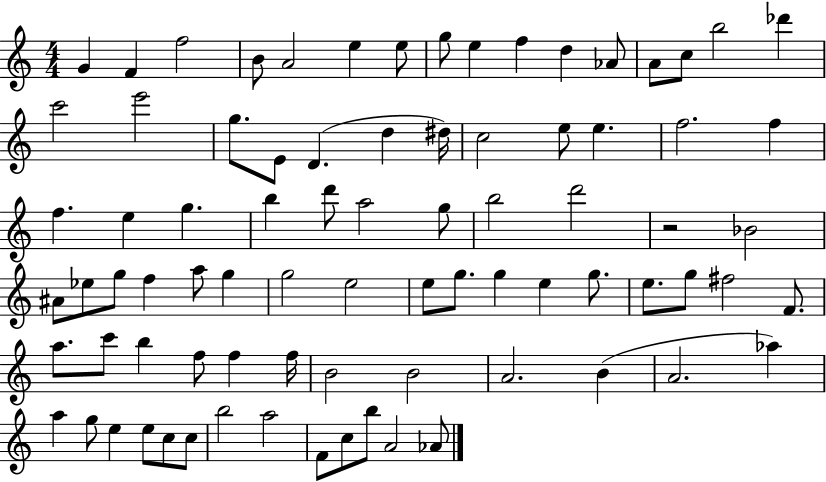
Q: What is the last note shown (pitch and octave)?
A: Ab4